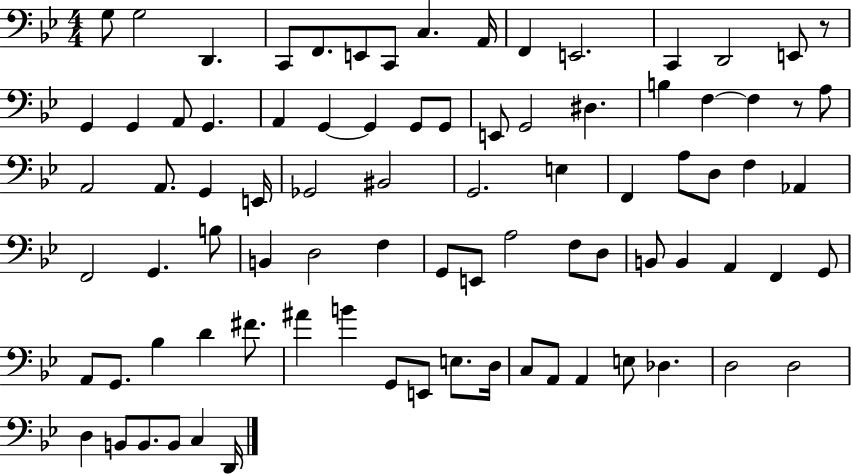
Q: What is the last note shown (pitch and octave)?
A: D2